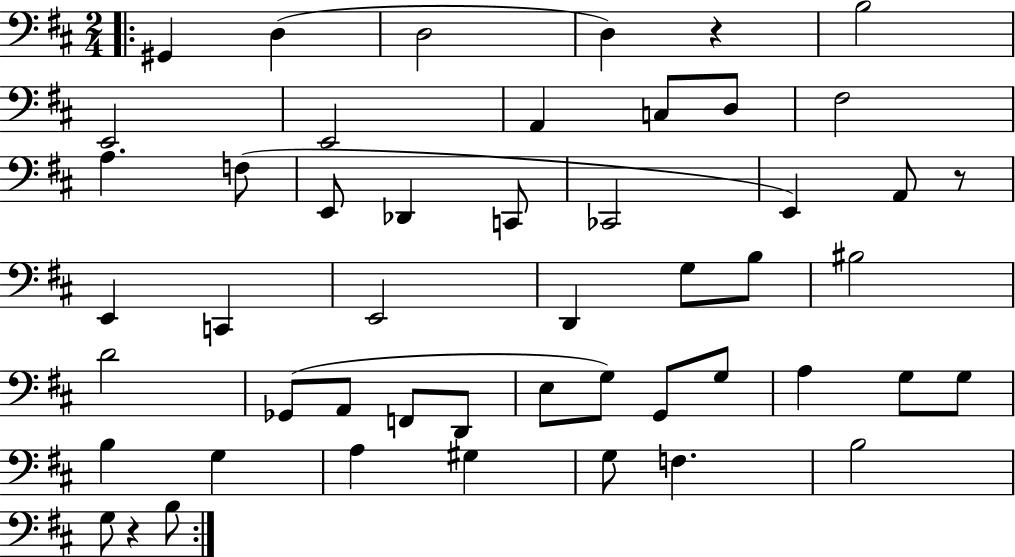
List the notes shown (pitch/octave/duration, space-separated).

G#2/q D3/q D3/h D3/q R/q B3/h E2/h E2/h A2/q C3/e D3/e F#3/h A3/q. F3/e E2/e Db2/q C2/e Cb2/h E2/q A2/e R/e E2/q C2/q E2/h D2/q G3/e B3/e B#3/h D4/h Gb2/e A2/e F2/e D2/e E3/e G3/e G2/e G3/e A3/q G3/e G3/e B3/q G3/q A3/q G#3/q G3/e F3/q. B3/h G3/e R/q B3/e